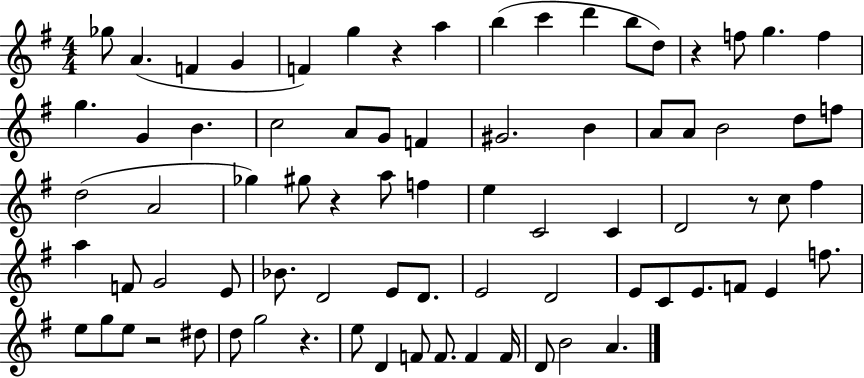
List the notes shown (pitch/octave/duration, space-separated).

Gb5/e A4/q. F4/q G4/q F4/q G5/q R/q A5/q B5/q C6/q D6/q B5/e D5/e R/q F5/e G5/q. F5/q G5/q. G4/q B4/q. C5/h A4/e G4/e F4/q G#4/h. B4/q A4/e A4/e B4/h D5/e F5/e D5/h A4/h Gb5/q G#5/e R/q A5/e F5/q E5/q C4/h C4/q D4/h R/e C5/e F#5/q A5/q F4/e G4/h E4/e Bb4/e. D4/h E4/e D4/e. E4/h D4/h E4/e C4/e E4/e. F4/e E4/q F5/e. E5/e G5/e E5/e R/h D#5/e D5/e G5/h R/q. E5/e D4/q F4/e F4/e. F4/q F4/s D4/e B4/h A4/q.